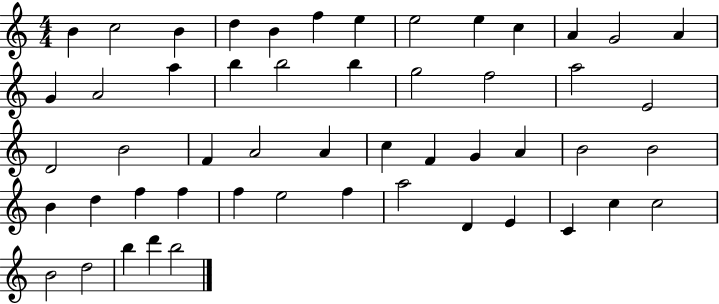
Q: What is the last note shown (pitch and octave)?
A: B5